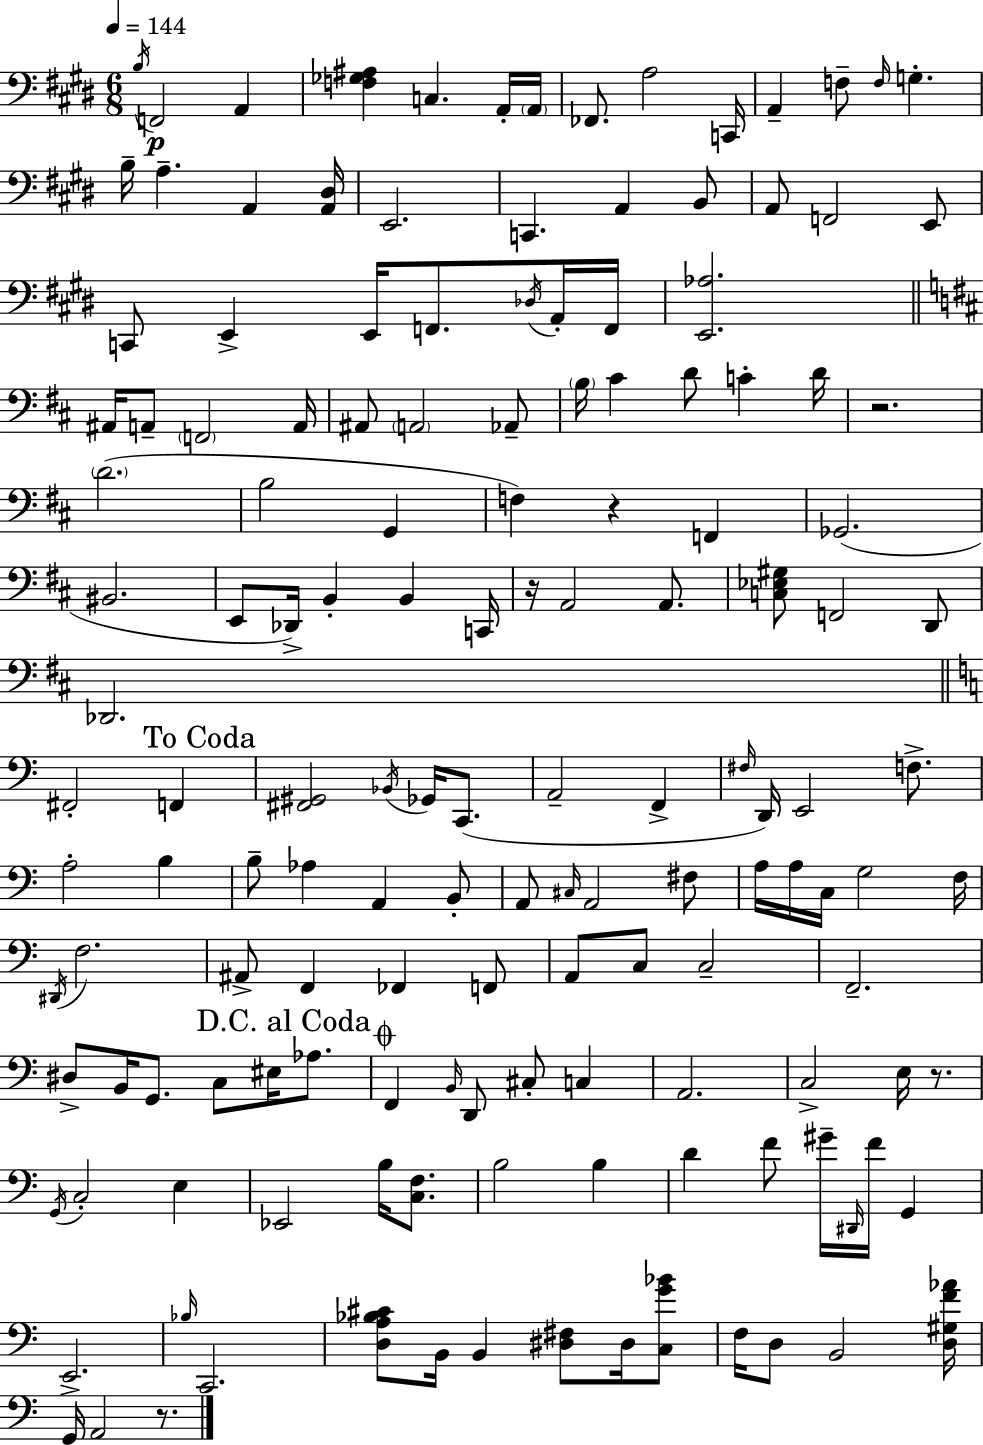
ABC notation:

X:1
T:
M:6/8
L:1/8
Q:1/4=144
K:E clef=bass
{/B,/2} !p!=F,,4 A,,2 | [=F,_G,^A,]2 =C,3 .=A,,/2 =A,,/2 | _F,,3/2 A,4 =C,,/2 | !tenuto!A,,2 !tenuto!=F, {=F,/2} .=G,3 |
!tenuto!B,/2 !tenuto!A,3 A,,2 [A,,D,]/2 | E,,6 | =C,,3 A,,2 B,, | A,, =F,,4 E,, |
=C,, !accent!E,,2 E,,/2 =F,,3/2 {/_D,/2} .A,,/2 =F,,/2 | [E,,_A,]6 ||
K:D clef=bass
^A,,/2 !tenuto!=A,, =F,,4 =A,,/2 | ^A,, =A,,4 !tenuto!_A,, | B,/2 C2 D .=C2 D/2 | z6 |
(D6 | B,4 G,,2 | =F,2) z2 =F,,2 | (_G,,6 |
^B,,6 | E,, !accent!_D,,/2) .B,,2 B,,2 =C,,/2 | z/2 A,,4 A,,3/2 | [=C,_E,^G,] =F,,4 D,, |
_D,,6 ||
K:Am clef=bass
.^F,,4 =F,,2 "^To Coda"| [^F,,^G,,]4 {/_B,,/2} _G,,/2 (C,,3/2 | !tenuto!A,,4 !accent!F,,2 | {^F,/2} D,,/2) E,,4 !accent!=F,3/2 |
.A,4 B,2 | !tenuto!B, _A,2 =A,,2 .B,, | A,, {^C,/2} A,,4 ^F, | A,/2 A,/2 C,/2 G,4 F,/2 |
{/^D,,/2} F,6 | !accent!^A,, F,,2 _F,,2 =F,, | A,, C, !tenuto!C,4 | !tenuto!F,,6 |
!accent!^D, B,,/2 G,,3/2 C, ^E,/2 _A,3/2 "^D.C. al Coda"| !coda!F,,2 {B,,/2} D,, .^C, =C,2 | A,,6 | !accent!C,4 E,/2 z3/2 |
{/G,,/2} .C,4 E,2 | _E,,4 B,/2 [C,F,]3/2 | B,4 B,2 | D2 F !tenuto!^G/2 {^D,,/2} F/2 =G,,2 |
!accent!E,,6 | {_B,/2} C,,6 | [D,A,_B,^C] =B,,/2 =B,,2 [^D,^F,] ^D,/2 [=C,G_B] | F,/2 D, B,,4 [D,^G,F_A]/2 |
G,,/2 A,,4 z3/2 |]